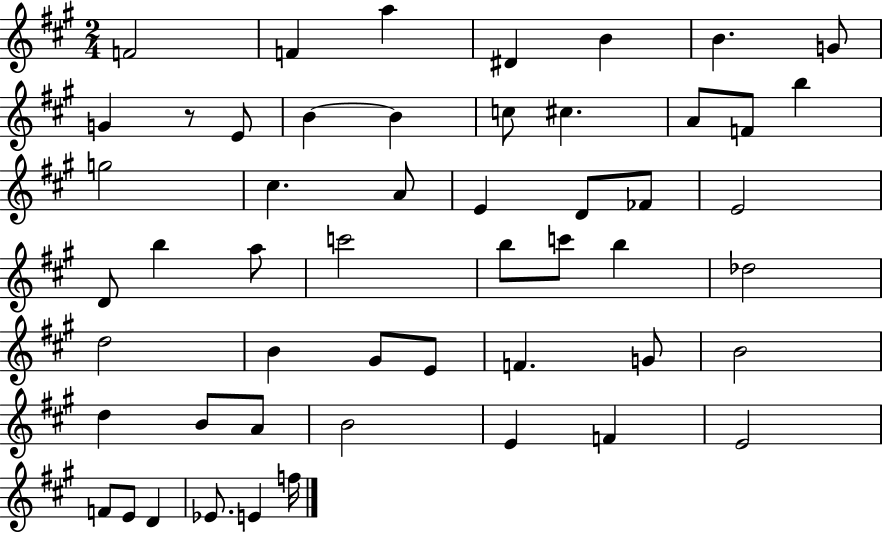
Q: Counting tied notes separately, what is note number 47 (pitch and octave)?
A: E4